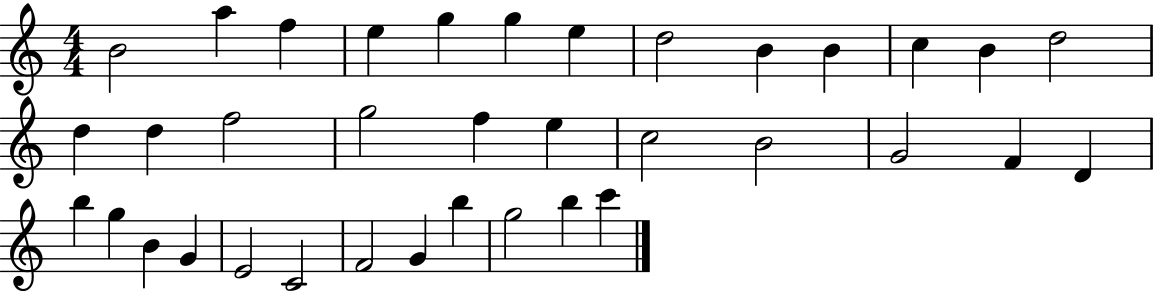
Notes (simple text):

B4/h A5/q F5/q E5/q G5/q G5/q E5/q D5/h B4/q B4/q C5/q B4/q D5/h D5/q D5/q F5/h G5/h F5/q E5/q C5/h B4/h G4/h F4/q D4/q B5/q G5/q B4/q G4/q E4/h C4/h F4/h G4/q B5/q G5/h B5/q C6/q